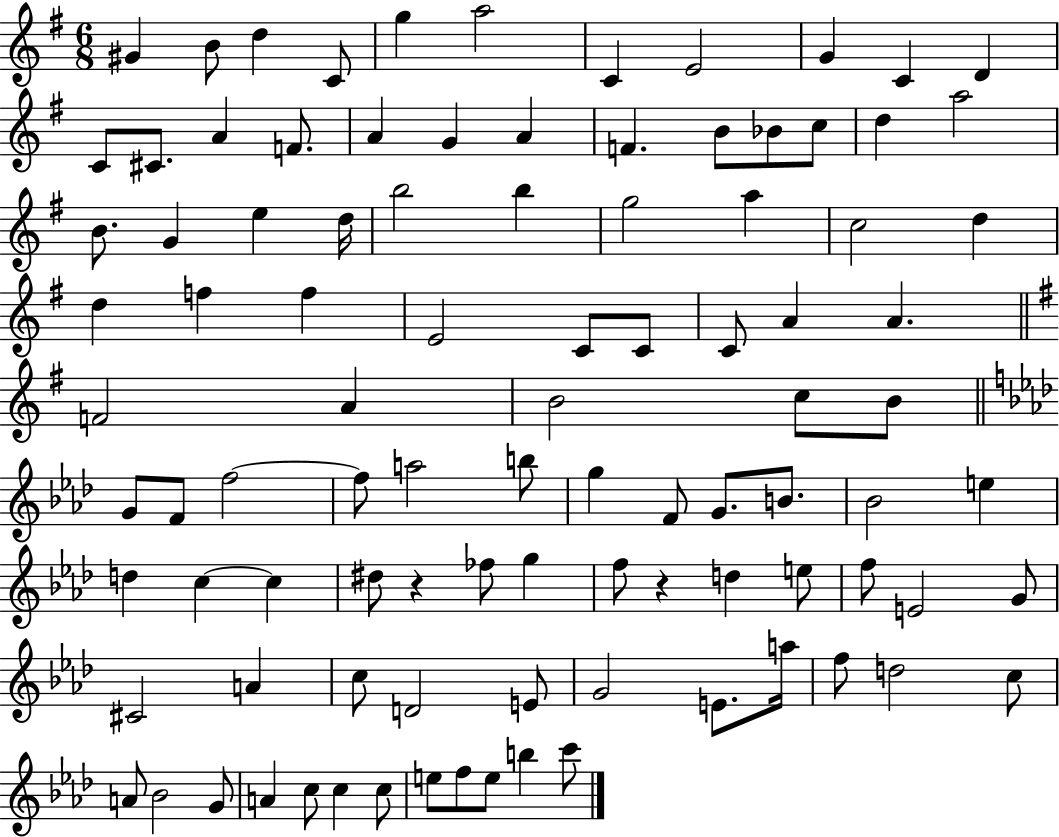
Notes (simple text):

G#4/q B4/e D5/q C4/e G5/q A5/h C4/q E4/h G4/q C4/q D4/q C4/e C#4/e. A4/q F4/e. A4/q G4/q A4/q F4/q. B4/e Bb4/e C5/e D5/q A5/h B4/e. G4/q E5/q D5/s B5/h B5/q G5/h A5/q C5/h D5/q D5/q F5/q F5/q E4/h C4/e C4/e C4/e A4/q A4/q. F4/h A4/q B4/h C5/e B4/e G4/e F4/e F5/h F5/e A5/h B5/e G5/q F4/e G4/e. B4/e. Bb4/h E5/q D5/q C5/q C5/q D#5/e R/q Fb5/e G5/q F5/e R/q D5/q E5/e F5/e E4/h G4/e C#4/h A4/q C5/e D4/h E4/e G4/h E4/e. A5/s F5/e D5/h C5/e A4/e Bb4/h G4/e A4/q C5/e C5/q C5/e E5/e F5/e E5/e B5/q C6/e